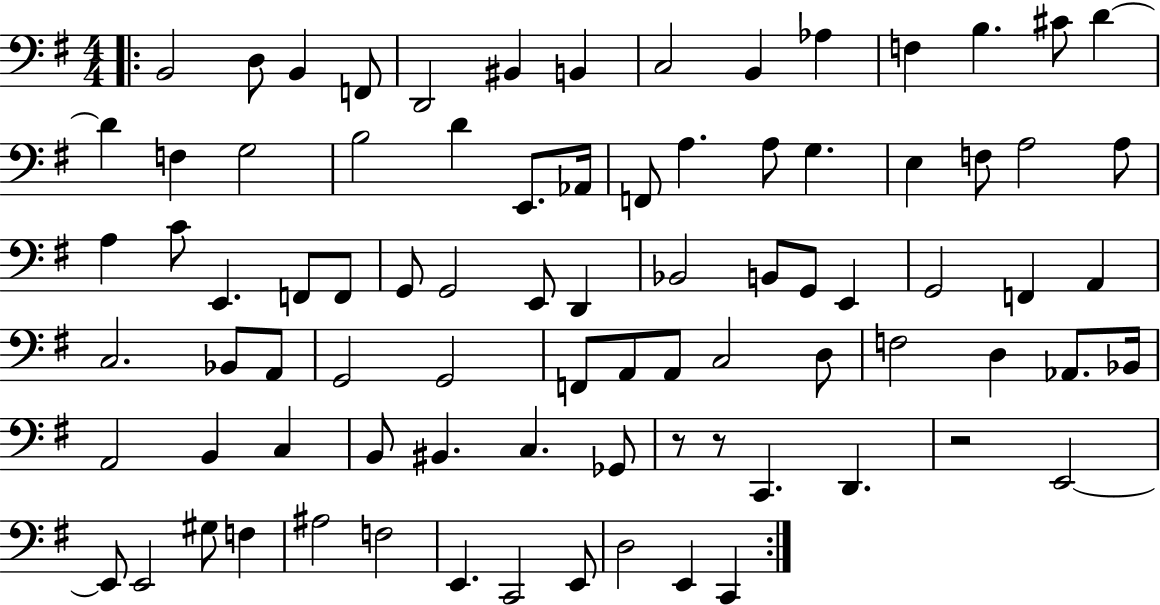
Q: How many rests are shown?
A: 3